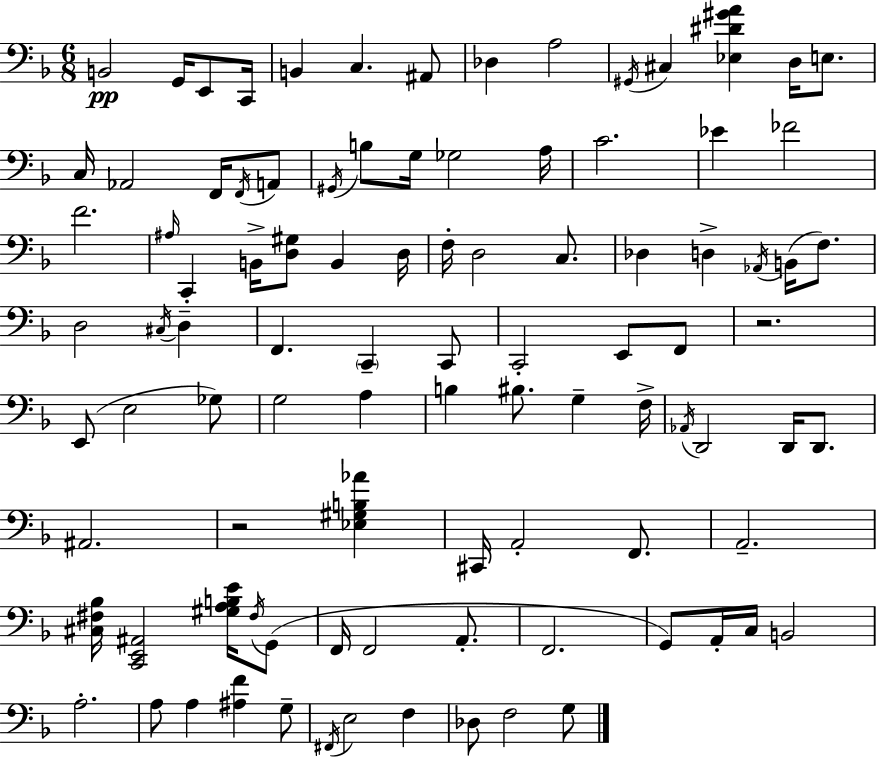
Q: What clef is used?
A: bass